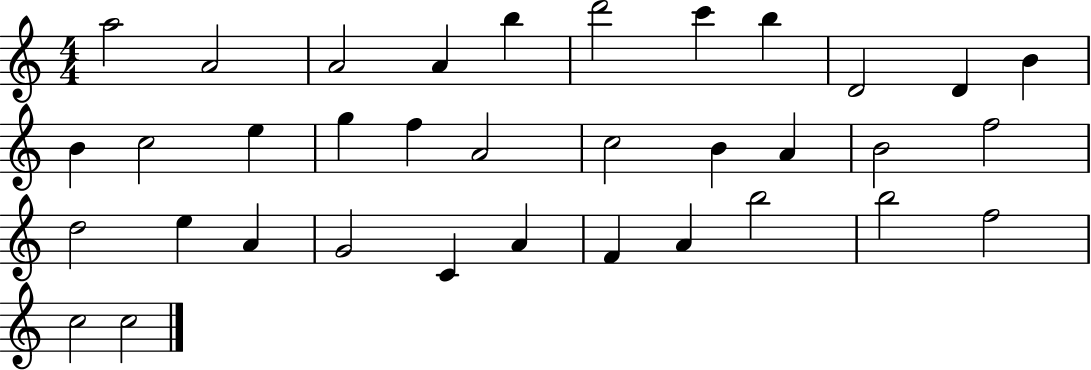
A5/h A4/h A4/h A4/q B5/q D6/h C6/q B5/q D4/h D4/q B4/q B4/q C5/h E5/q G5/q F5/q A4/h C5/h B4/q A4/q B4/h F5/h D5/h E5/q A4/q G4/h C4/q A4/q F4/q A4/q B5/h B5/h F5/h C5/h C5/h